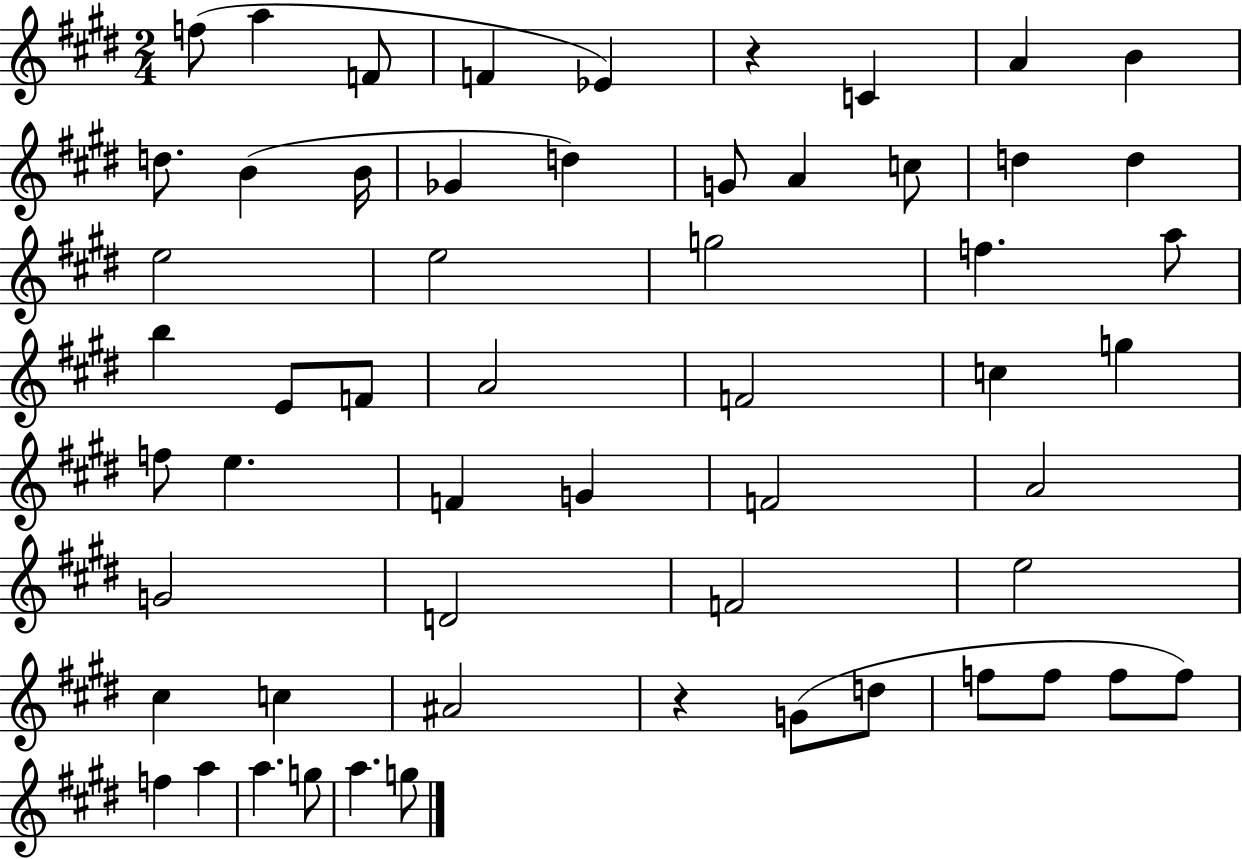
{
  \clef treble
  \numericTimeSignature
  \time 2/4
  \key e \major
  f''8( a''4 f'8 | f'4 ees'4) | r4 c'4 | a'4 b'4 | \break d''8. b'4( b'16 | ges'4 d''4) | g'8 a'4 c''8 | d''4 d''4 | \break e''2 | e''2 | g''2 | f''4. a''8 | \break b''4 e'8 f'8 | a'2 | f'2 | c''4 g''4 | \break f''8 e''4. | f'4 g'4 | f'2 | a'2 | \break g'2 | d'2 | f'2 | e''2 | \break cis''4 c''4 | ais'2 | r4 g'8( d''8 | f''8 f''8 f''8 f''8) | \break f''4 a''4 | a''4. g''8 | a''4. g''8 | \bar "|."
}